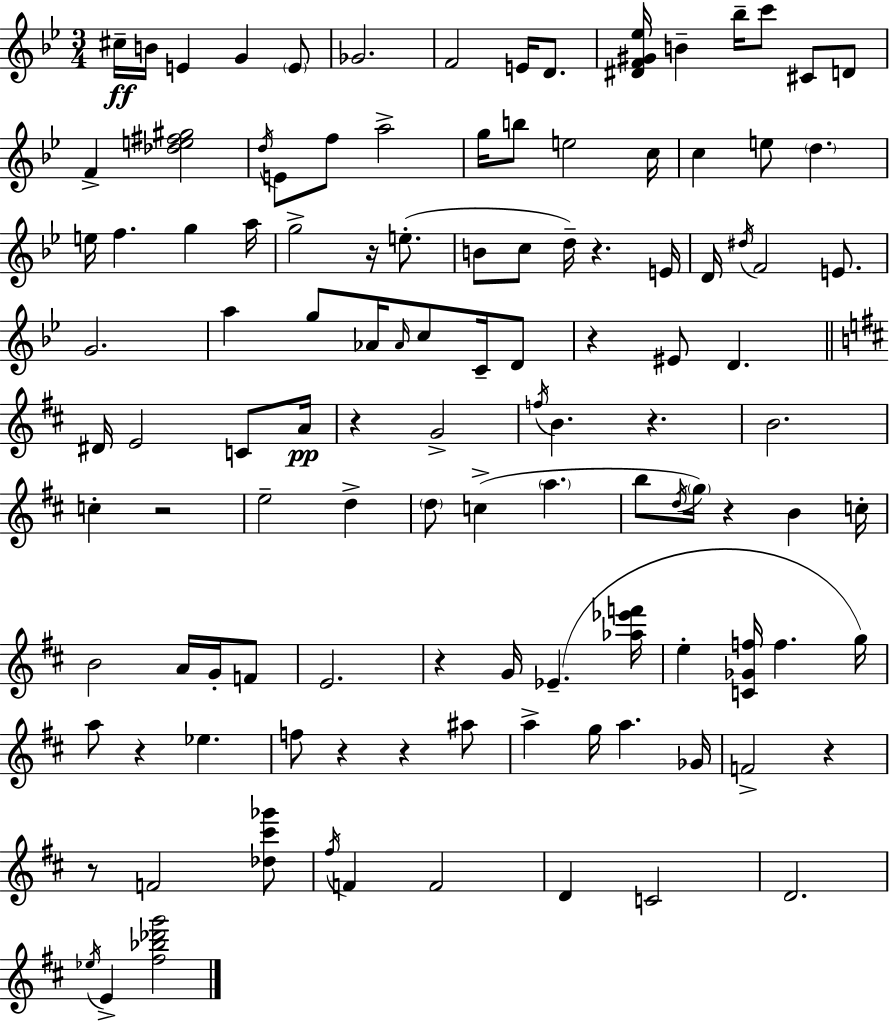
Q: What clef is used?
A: treble